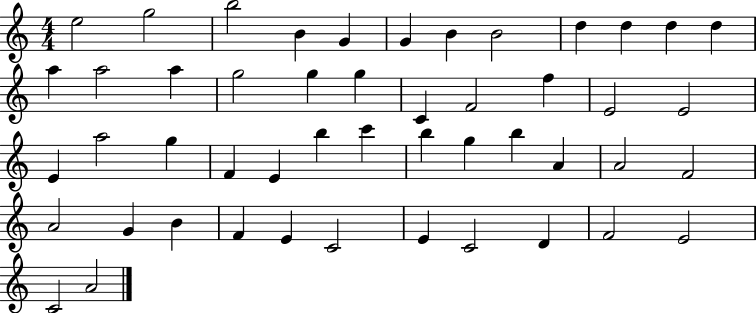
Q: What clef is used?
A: treble